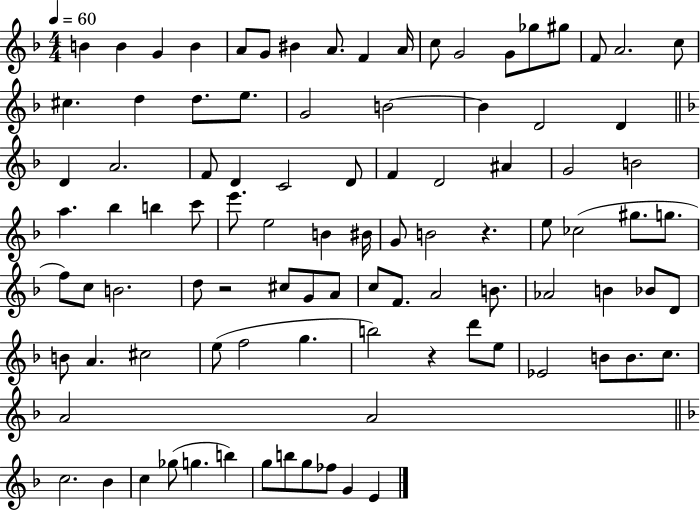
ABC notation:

X:1
T:
M:4/4
L:1/8
Q:1/4=60
K:F
=B2 =B2 G2 =B2 | A G ^B2 A3/2 F2 A/2 | c G4 G _g ^g | F A6 c |
^c3 d2 d3/2 e3/2 | G4 =B4- | =B2 D4 D2 ||
K:Dm
D2 A6 | F D2 C4 D | F2 D4 ^A2 | G4 =B4 |
a3 b2 =b2 c' | e'3/2 e4 =B2 ^B/2 | G =B4 z3 | e (_c4 ^g3/2 =g3/2 |
f) c =B6 | d z4 ^c G A | c F3/2 A4 =B3/2 | _A4 =B2 _B D |
=B A3 ^c4 | (e f4 g3 | =b4) z2 d' e | _E4 =B =B3/2 c3/2 |
A4 A4 ||
K:F
c6 B2 | c2 (_g =g3 =b2) | g =b g _f G2 E2 |]